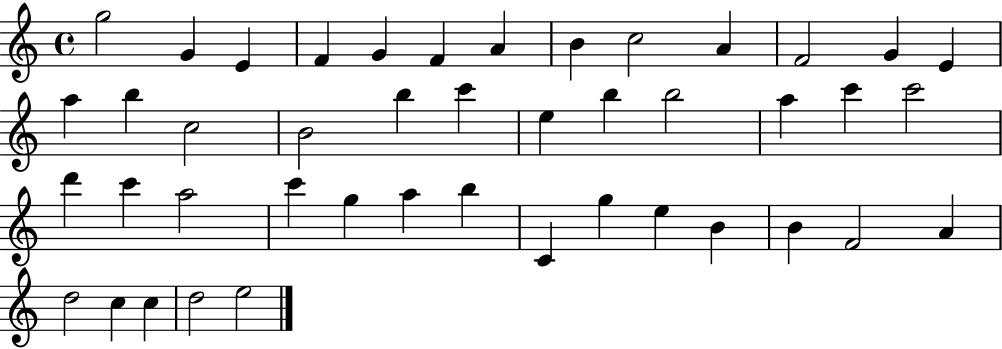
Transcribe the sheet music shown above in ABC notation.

X:1
T:
M:C
L:1/8
K:C
g4 G2 E2 | F2 G2 F2 A2 | B2 c4 A2 | F4 G2 E2 |
a2 b2 c4 | B4 b2 c'2 | e2 b2 b4 | a2 c'2 c'4 |
d'2 c'2 a4 | c'2 g2 a2 b2 | C2 g2 e2 B2 | B2 F4 A2 |
d4 c2 c2 | d4 e4 |]